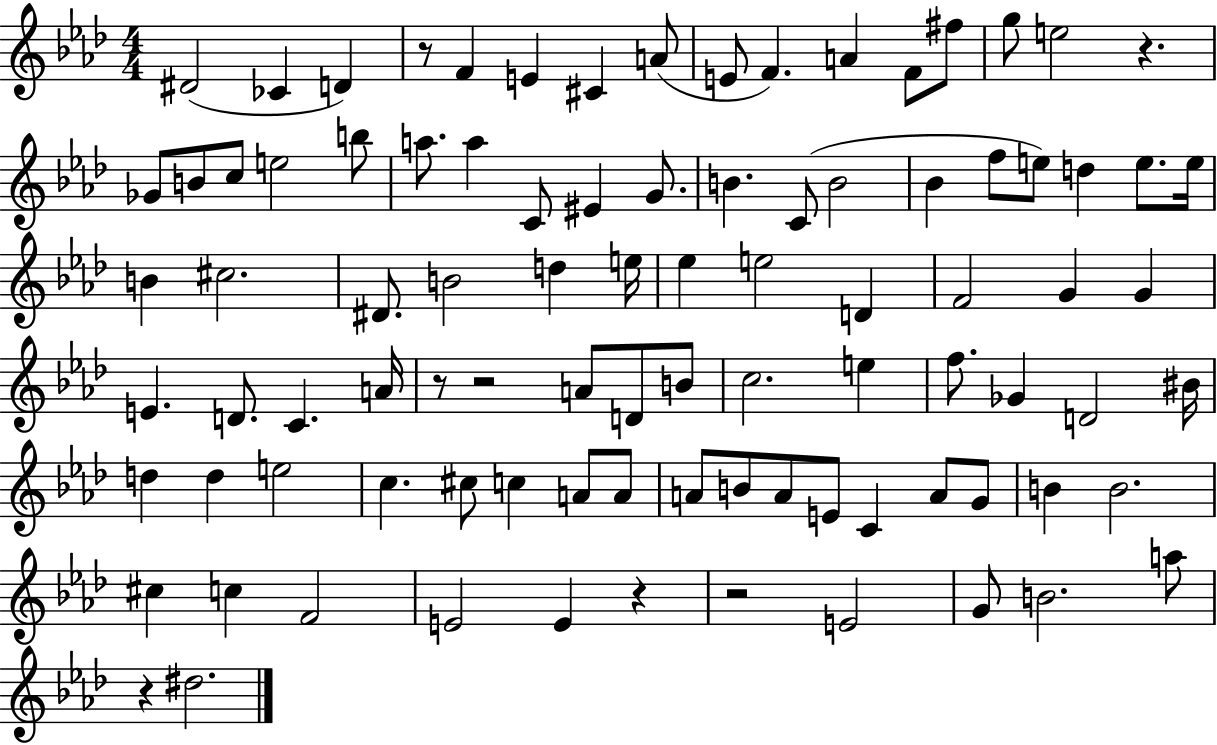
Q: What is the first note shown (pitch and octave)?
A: D#4